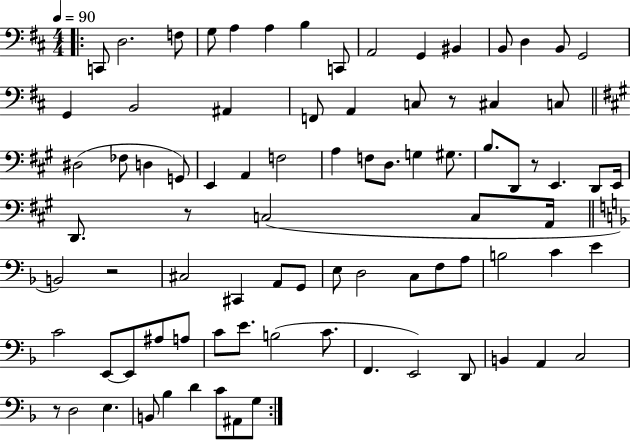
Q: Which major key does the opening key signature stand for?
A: D major